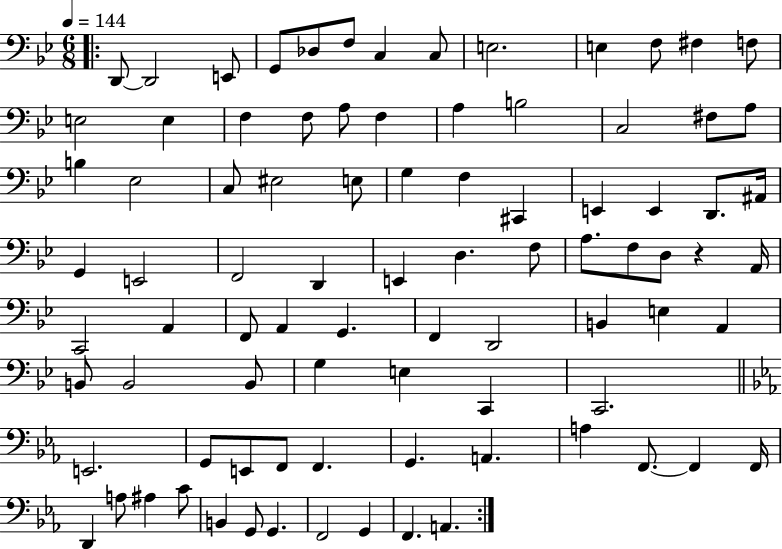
{
  \clef bass
  \numericTimeSignature
  \time 6/8
  \key bes \major
  \tempo 4 = 144
  \repeat volta 2 { \bar ".|:" d,8~ d,2 e,8 | g,8 des8 f8 c4 c8 | e2. | e4 f8 fis4 f8 | \break e2 e4 | f4 f8 a8 f4 | a4 b2 | c2 fis8 a8 | \break b4 ees2 | c8 eis2 e8 | g4 f4 cis,4 | e,4 e,4 d,8. ais,16 | \break g,4 e,2 | f,2 d,4 | e,4 d4. f8 | a8. f8 d8 r4 a,16 | \break c,2 a,4 | f,8 a,4 g,4. | f,4 d,2 | b,4 e4 a,4 | \break b,8 b,2 b,8 | g4 e4 c,4 | c,2. | \bar "||" \break \key ees \major e,2. | g,8 e,8 f,8 f,4. | g,4. a,4. | a4 f,8.~ f,4 f,16 | \break d,4 a8 ais4 c'8 | b,4 g,8 g,4. | f,2 g,4 | f,4. a,4. | \break }
}